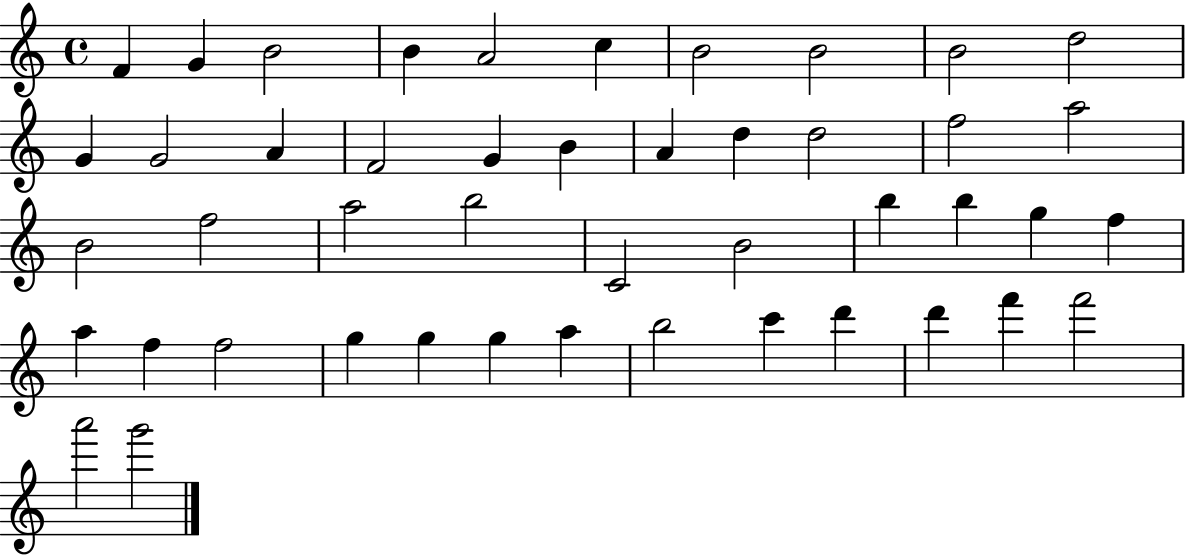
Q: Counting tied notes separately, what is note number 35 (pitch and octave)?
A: G5